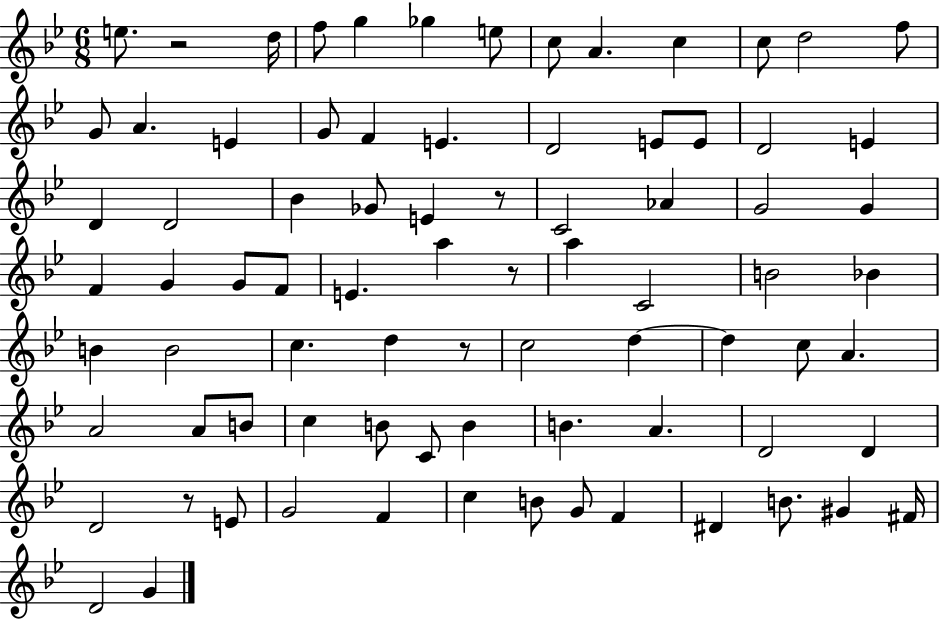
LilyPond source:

{
  \clef treble
  \numericTimeSignature
  \time 6/8
  \key bes \major
  e''8. r2 d''16 | f''8 g''4 ges''4 e''8 | c''8 a'4. c''4 | c''8 d''2 f''8 | \break g'8 a'4. e'4 | g'8 f'4 e'4. | d'2 e'8 e'8 | d'2 e'4 | \break d'4 d'2 | bes'4 ges'8 e'4 r8 | c'2 aes'4 | g'2 g'4 | \break f'4 g'4 g'8 f'8 | e'4. a''4 r8 | a''4 c'2 | b'2 bes'4 | \break b'4 b'2 | c''4. d''4 r8 | c''2 d''4~ | d''4 c''8 a'4. | \break a'2 a'8 b'8 | c''4 b'8 c'8 b'4 | b'4. a'4. | d'2 d'4 | \break d'2 r8 e'8 | g'2 f'4 | c''4 b'8 g'8 f'4 | dis'4 b'8. gis'4 fis'16 | \break d'2 g'4 | \bar "|."
}